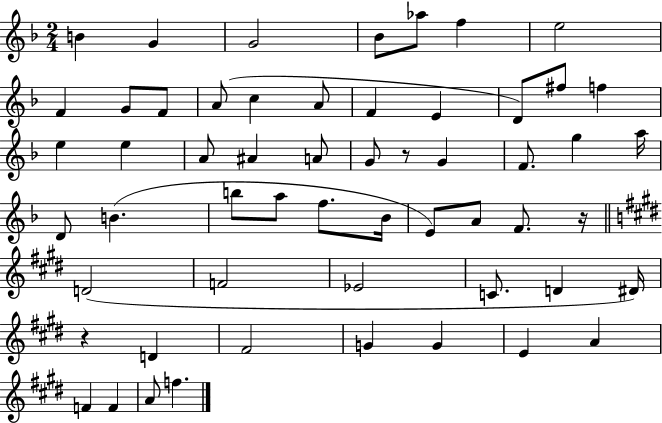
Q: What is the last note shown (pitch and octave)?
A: F5